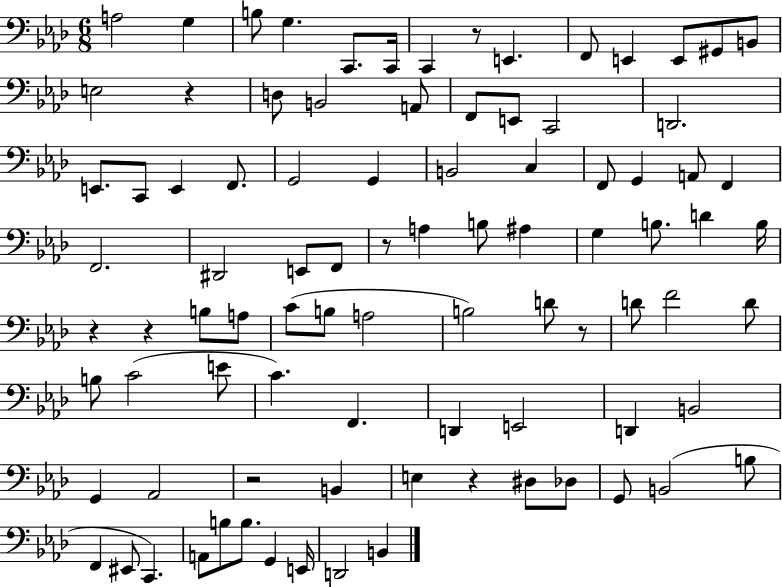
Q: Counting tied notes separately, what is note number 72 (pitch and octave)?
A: B3